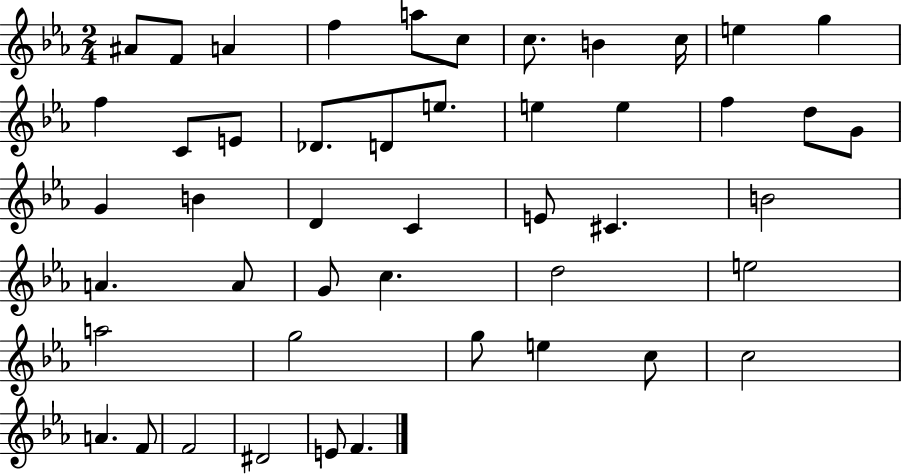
{
  \clef treble
  \numericTimeSignature
  \time 2/4
  \key ees \major
  ais'8 f'8 a'4 | f''4 a''8 c''8 | c''8. b'4 c''16 | e''4 g''4 | \break f''4 c'8 e'8 | des'8. d'8 e''8. | e''4 e''4 | f''4 d''8 g'8 | \break g'4 b'4 | d'4 c'4 | e'8 cis'4. | b'2 | \break a'4. a'8 | g'8 c''4. | d''2 | e''2 | \break a''2 | g''2 | g''8 e''4 c''8 | c''2 | \break a'4. f'8 | f'2 | dis'2 | e'8 f'4. | \break \bar "|."
}